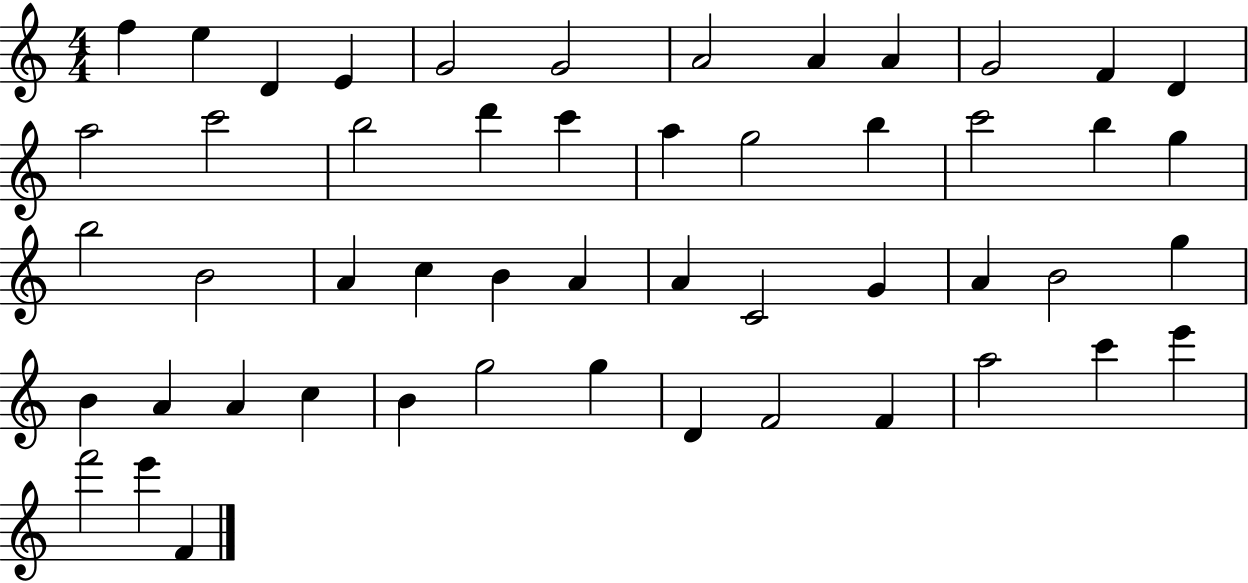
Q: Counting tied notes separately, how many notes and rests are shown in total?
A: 51